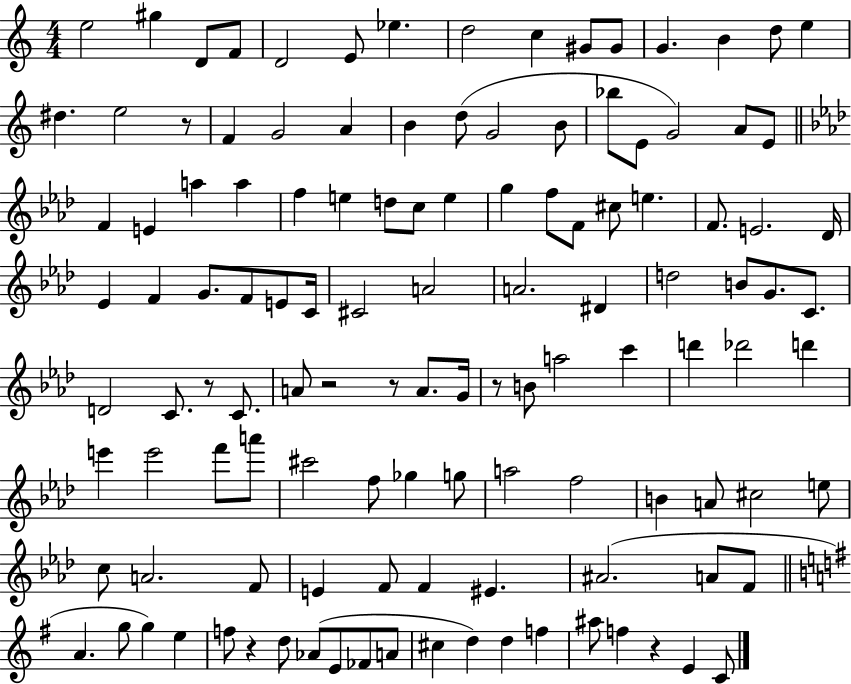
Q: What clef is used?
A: treble